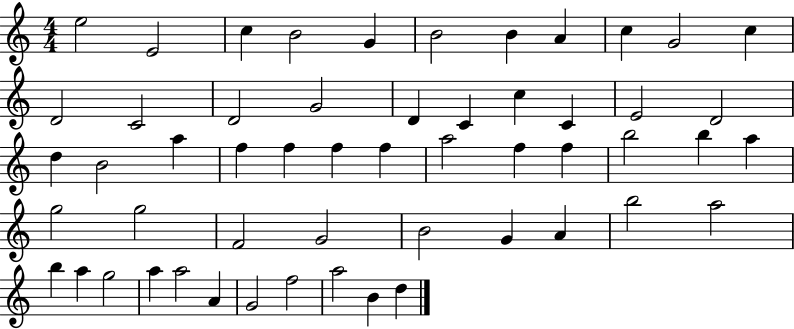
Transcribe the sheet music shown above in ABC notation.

X:1
T:
M:4/4
L:1/8
K:C
e4 E4 | c2 B4 G2 | B4 B2 A2 | c2 G4 c2 |
D4 C4 | D4 G4 | D2 C2 c2 C2 | E4 D4 |
d2 B4 a2 | f2 f2 f2 f2 | a4 f2 f2 | b4 b2 a2 |
g4 g4 | F4 G4 | B4 G2 A2 | b4 a4 |
b2 a2 g4 | a2 a4 A2 | G4 f4 | a4 B2 d2 |]